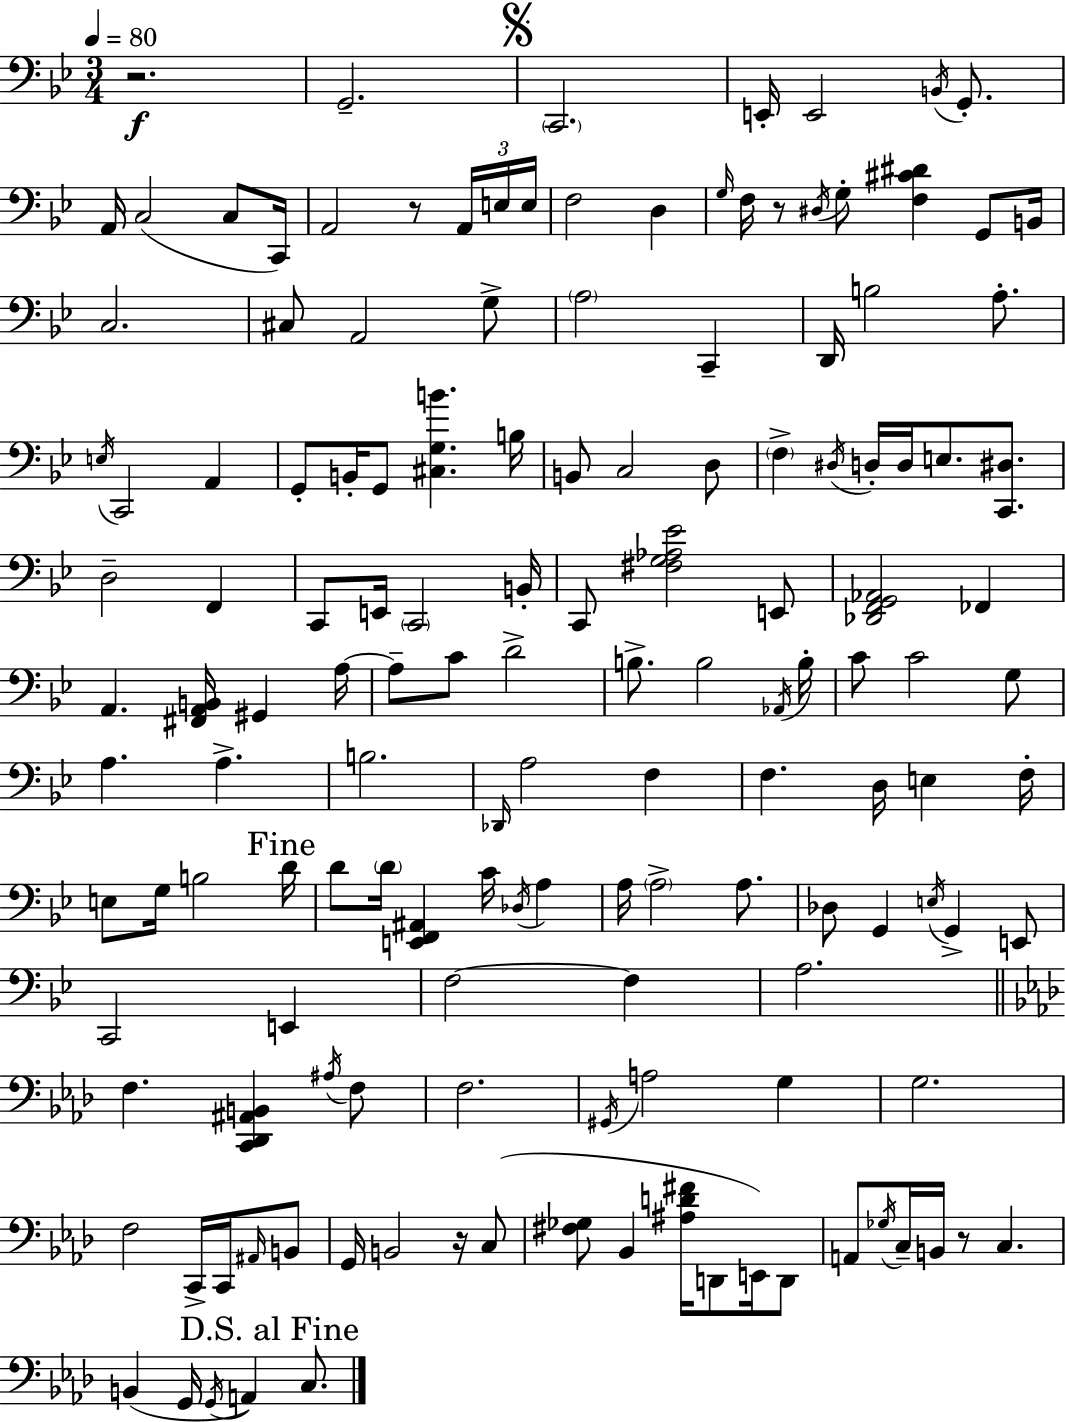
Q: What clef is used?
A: bass